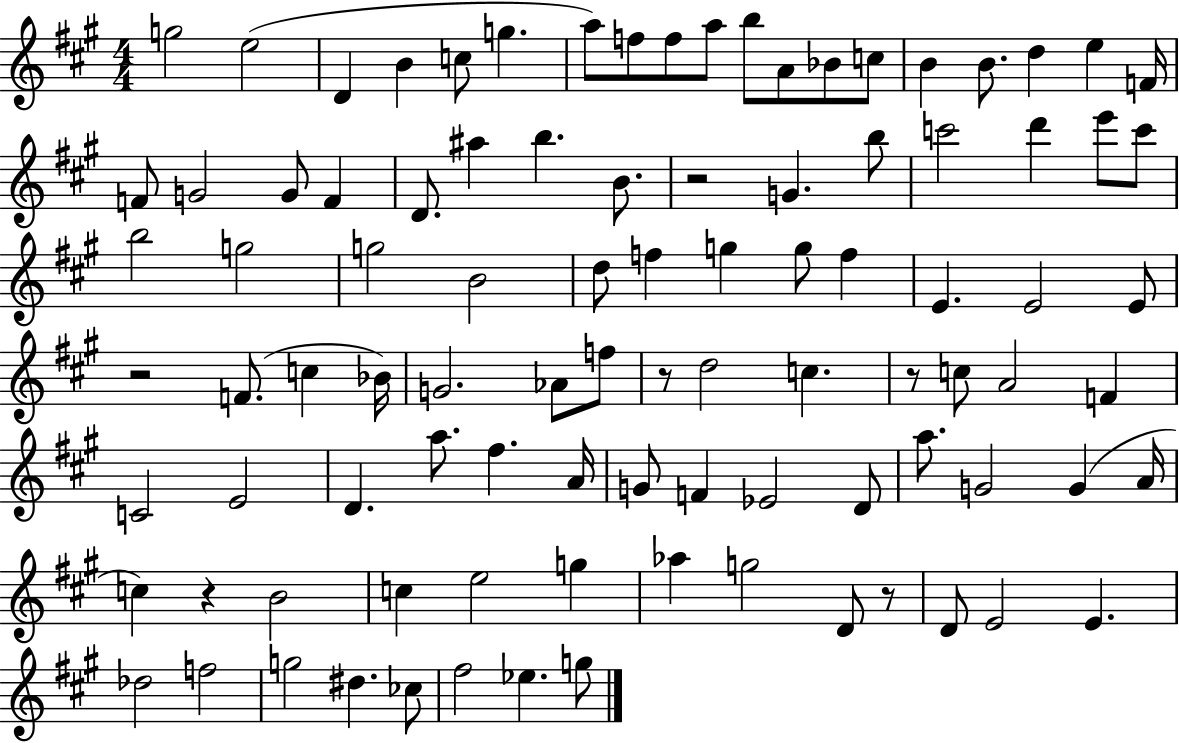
{
  \clef treble
  \numericTimeSignature
  \time 4/4
  \key a \major
  g''2 e''2( | d'4 b'4 c''8 g''4. | a''8) f''8 f''8 a''8 b''8 a'8 bes'8 c''8 | b'4 b'8. d''4 e''4 f'16 | \break f'8 g'2 g'8 f'4 | d'8. ais''4 b''4. b'8. | r2 g'4. b''8 | c'''2 d'''4 e'''8 c'''8 | \break b''2 g''2 | g''2 b'2 | d''8 f''4 g''4 g''8 f''4 | e'4. e'2 e'8 | \break r2 f'8.( c''4 bes'16) | g'2. aes'8 f''8 | r8 d''2 c''4. | r8 c''8 a'2 f'4 | \break c'2 e'2 | d'4. a''8. fis''4. a'16 | g'8 f'4 ees'2 d'8 | a''8. g'2 g'4( a'16 | \break c''4) r4 b'2 | c''4 e''2 g''4 | aes''4 g''2 d'8 r8 | d'8 e'2 e'4. | \break des''2 f''2 | g''2 dis''4. ces''8 | fis''2 ees''4. g''8 | \bar "|."
}